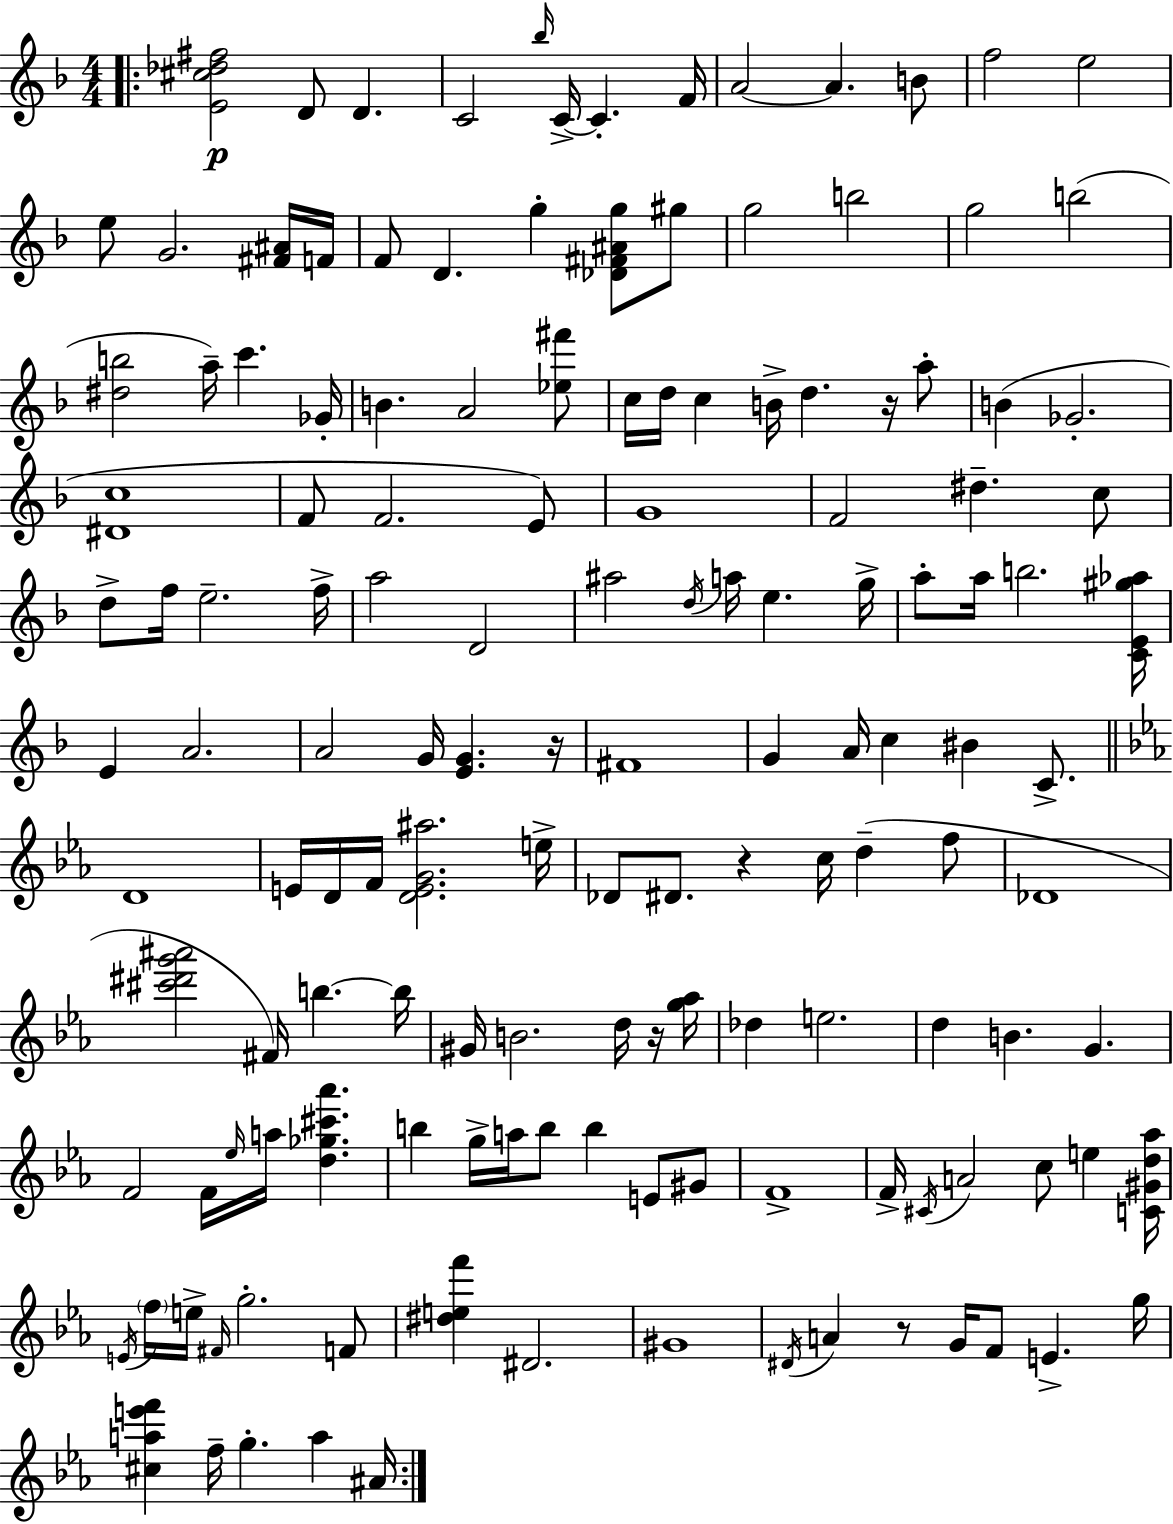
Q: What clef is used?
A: treble